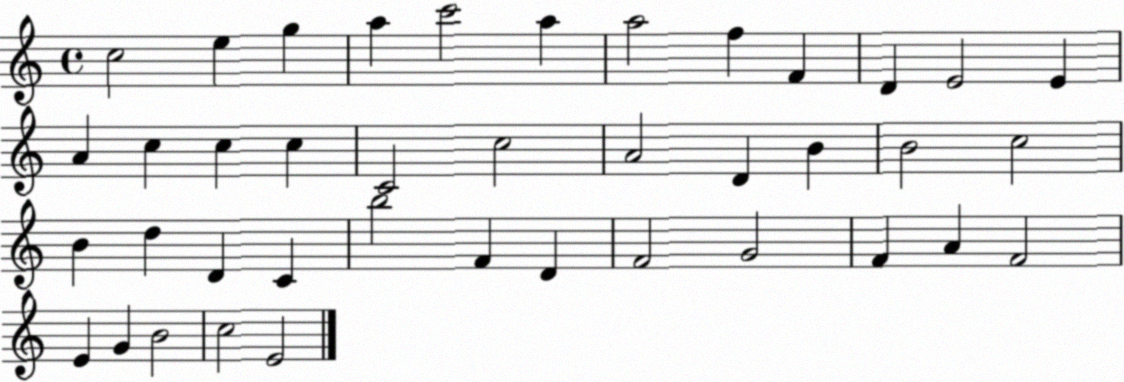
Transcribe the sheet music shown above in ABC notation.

X:1
T:
M:C
L:1/8
K:C
c4 e2 g2 | a2 c'4 a2 | a4 f2 F2 | D2 E4 E2 |
A2 c2 c2 c2 | C4 c4 | A4 D2 B2 | B4 c4 |
B2 d2 D2 C2 | b4 F2 D2 | F4 G4 | F2 A2 F4 |
E2 G2 B4 | c4 E4 |]